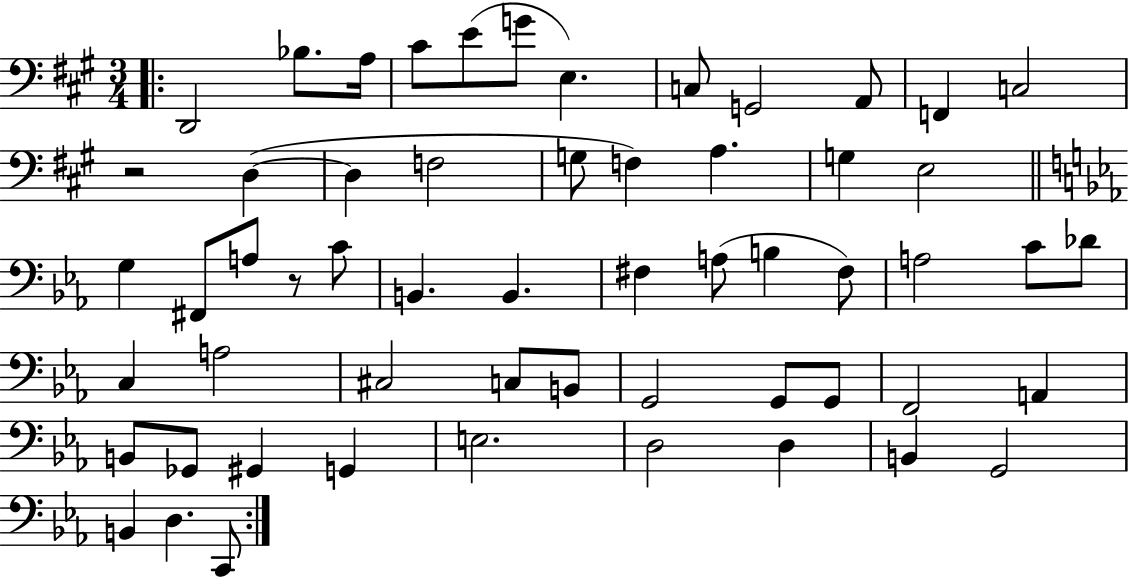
{
  \clef bass
  \numericTimeSignature
  \time 3/4
  \key a \major
  \repeat volta 2 { \bar ".|:" d,2 bes8. a16 | cis'8 e'8( g'8 e4.) | c8 g,2 a,8 | f,4 c2 | \break r2 d4~( | d4 f2 | g8 f4) a4. | g4 e2 | \break \bar "||" \break \key ees \major g4 fis,8 a8 r8 c'8 | b,4. b,4. | fis4 a8( b4 fis8) | a2 c'8 des'8 | \break c4 a2 | cis2 c8 b,8 | g,2 g,8 g,8 | f,2 a,4 | \break b,8 ges,8 gis,4 g,4 | e2. | d2 d4 | b,4 g,2 | \break b,4 d4. c,8 | }
}